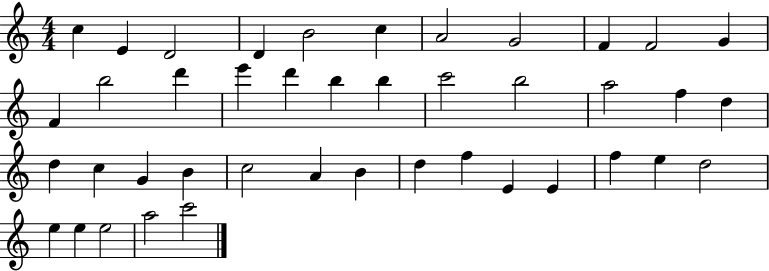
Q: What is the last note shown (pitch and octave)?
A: C6